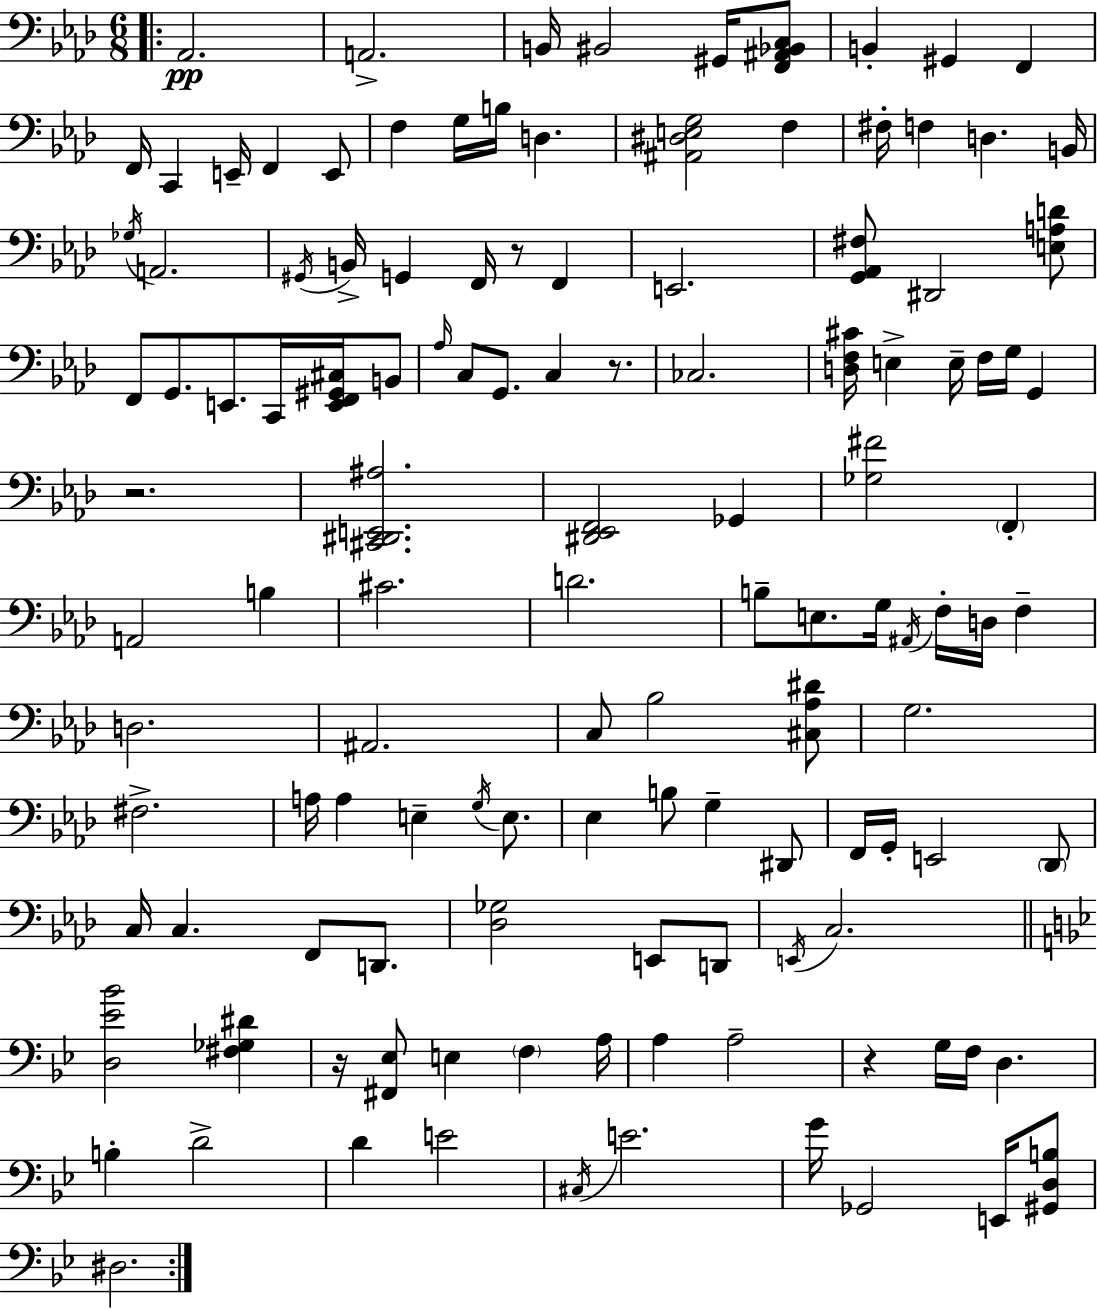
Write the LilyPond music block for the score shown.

{
  \clef bass
  \numericTimeSignature
  \time 6/8
  \key aes \major
  \repeat volta 2 { \bar ".|:" aes,2.\pp | a,2.-> | b,16 bis,2 gis,16 <f, ais, bes, c>8 | b,4-. gis,4 f,4 | \break f,16 c,4 e,16-- f,4 e,8 | f4 g16 b16 d4. | <ais, dis e g>2 f4 | fis16-. f4 d4. b,16 | \break \acciaccatura { ges16 } a,2. | \acciaccatura { gis,16 } b,16-> g,4 f,16 r8 f,4 | e,2. | <g, aes, fis>8 dis,2 <e a d'>8 | \break f,8 g,8. e,8. c,16 <e, f, gis, cis>16 b,8 | \grace { aes16 } c8 g,8. c4 r8. | ces2. | <d f cis'>16 e4-> e16-- f16 g16 g,4 | \break r2. | <cis, dis, e, ais>2. | <dis, ees, f,>2 ges,4 | <ges fis'>2 \parenthesize f,4-. | \break a,2 b4 | cis'2. | d'2. | b8-- e8. g16 \acciaccatura { ais,16 } f16-. d16 f4-- | \break d2. | ais,2. | c8 bes2 <cis aes dis'>8 | g2. | \break fis2.-> | a16 a4 e4-- \acciaccatura { g16 } e8. | ees4 b8 g4-- dis,8 | f,16 g,16-. e,2 \parenthesize des,8 | \break c16 c4. f,8 d,8. | <des ges>2 e,8 d,8 | \acciaccatura { e,16 } c2. | \bar "||" \break \key bes \major <d ees' bes'>2 <fis ges dis'>4 | r16 <fis, ees>8 e4 \parenthesize f4 a16 | a4 a2-- | r4 g16 f16 d4. | \break b4-. d'2-> | d'4 e'2 | \acciaccatura { cis16 } e'2. | g'16 ges,2 e,16 <gis, d b>8 | \break dis2. | }
}